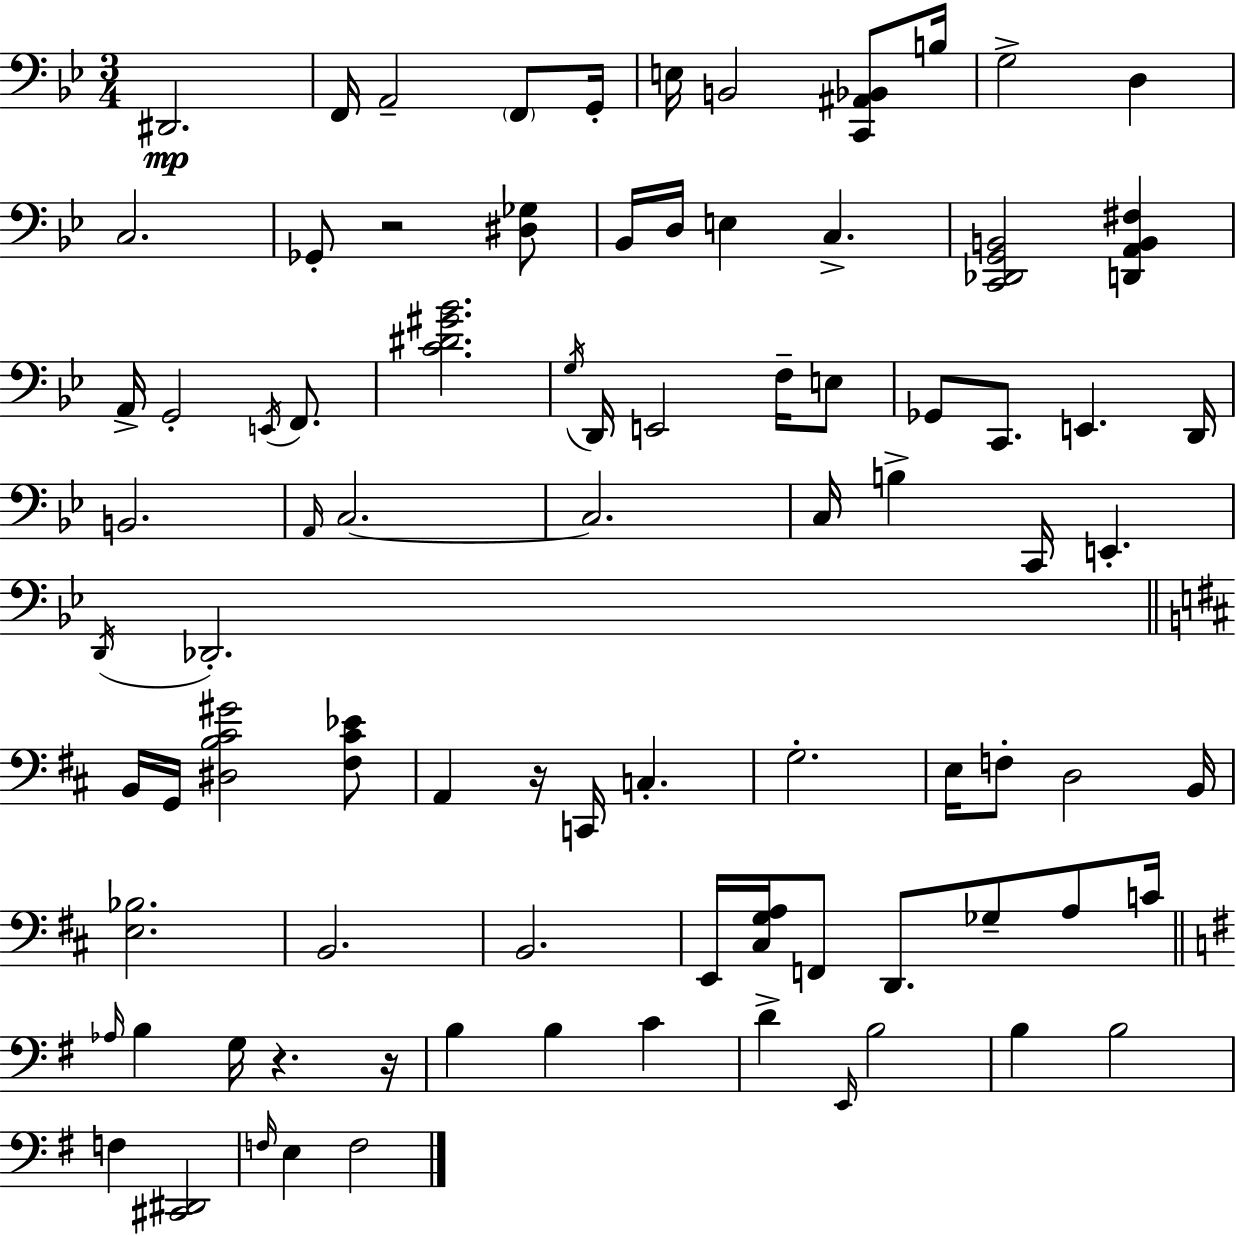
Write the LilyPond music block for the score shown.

{
  \clef bass
  \numericTimeSignature
  \time 3/4
  \key bes \major
  dis,2.\mp | f,16 a,2-- \parenthesize f,8 g,16-. | e16 b,2 <c, ais, bes,>8 b16 | g2-> d4 | \break c2. | ges,8-. r2 <dis ges>8 | bes,16 d16 e4 c4.-> | <c, des, g, b,>2 <d, a, b, fis>4 | \break a,16-> g,2-. \acciaccatura { e,16 } f,8. | <c' dis' gis' bes'>2. | \acciaccatura { g16 } d,16 e,2 f16-- e8 | ges,8 c,8. e,4. d,16 | \break b,2. | \grace { a,16 } c2.~ | c2. | c16 b4-> c,16 e,4.-. | \break \acciaccatura { d,16 } des,2.-. | \bar "||" \break \key d \major b,16 g,16 <dis b cis' gis'>2 <fis cis' ees'>8 | a,4 r16 c,16 c4.-. | g2.-. | e16 f8-. d2 b,16 | \break <e bes>2. | b,2. | b,2. | e,16 <cis g a>16 f,8 d,8. ges8-- a8 c'16 | \break \bar "||" \break \key e \minor \grace { aes16 } b4 g16 r4. r16 | b4 b4 c'4 | d'4-> \grace { e,16 } b2 | b4 b2 | \break f4 <cis, dis,>2 | \grace { f16 } e4 f2 | \bar "|."
}